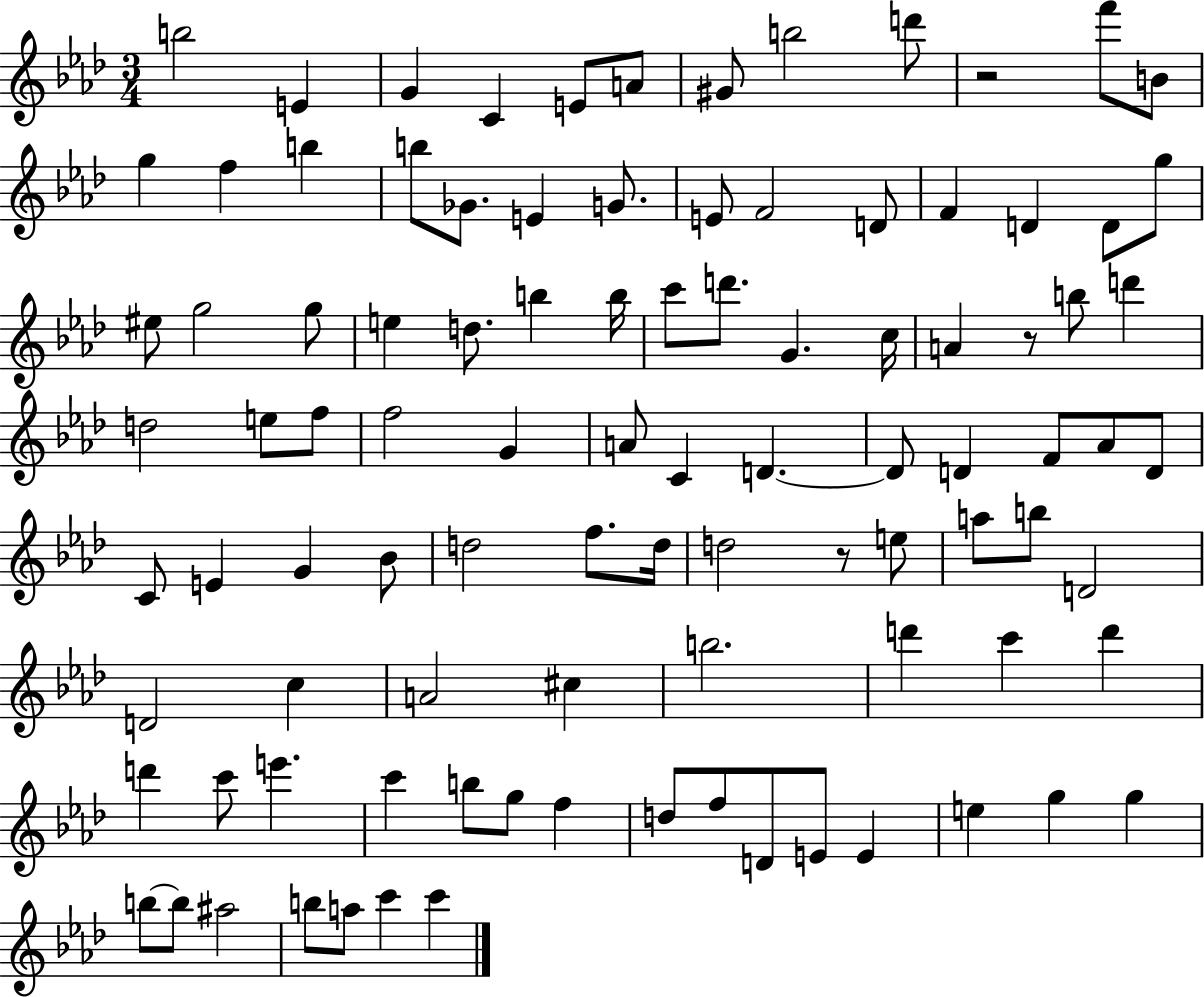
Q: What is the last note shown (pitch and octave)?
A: C6